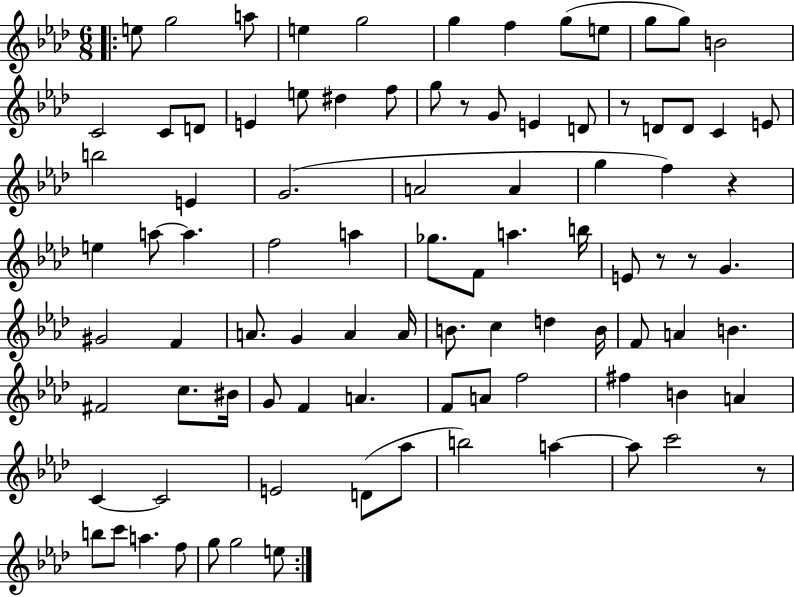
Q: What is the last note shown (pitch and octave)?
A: E5